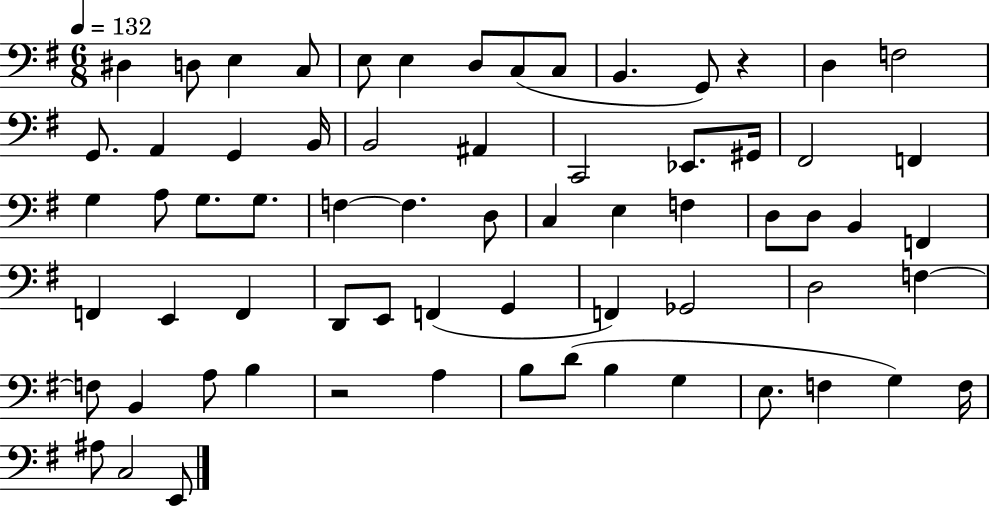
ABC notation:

X:1
T:
M:6/8
L:1/8
Q:1/4=132
K:G clef=bass
^D,2 =D, E,2 C, | E, E,2 D, (C, C, | B,,3 G,,) z2 | D,2 =F,4 |
G,,3/2 A,,2 G,,2 B,,/2 | B,,4 ^A,,2 | C,,4 _E,,3/2 ^G,,/2 | F,,4 =F,,2 |
G,2 A, G,3/2 G,3/2 | =F,2- =F,3 D, | C,2 E,2 =F,2 | D, D, B,,2 =F,,2 |
=F,,2 E,,2 =F,,2 | D,, E,, (=F,,2 G,,2 | =F,,2) _G,,4 | D,4 =F,2- |
=F, B,,2 A, B,2 | z4 A,2 | B, (D B,2 G,2 | E,3/2 =F,2 G,2) =F,/2 |
^A, C,4 E,, |]